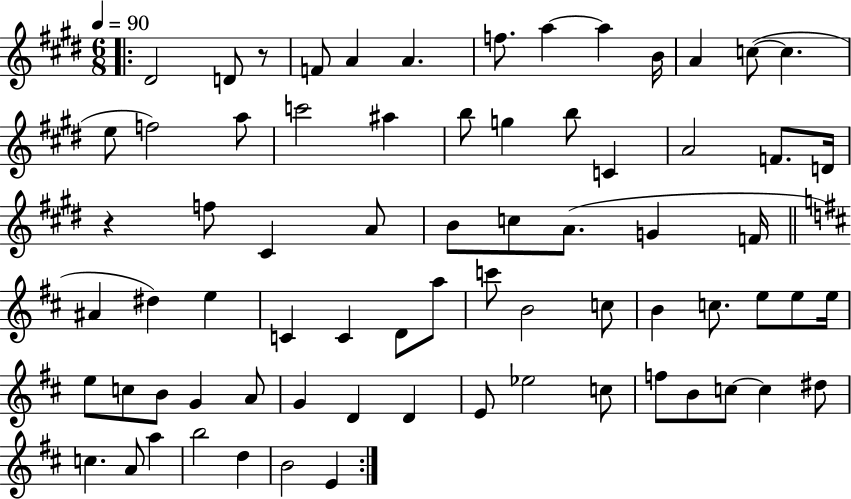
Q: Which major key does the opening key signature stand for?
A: E major